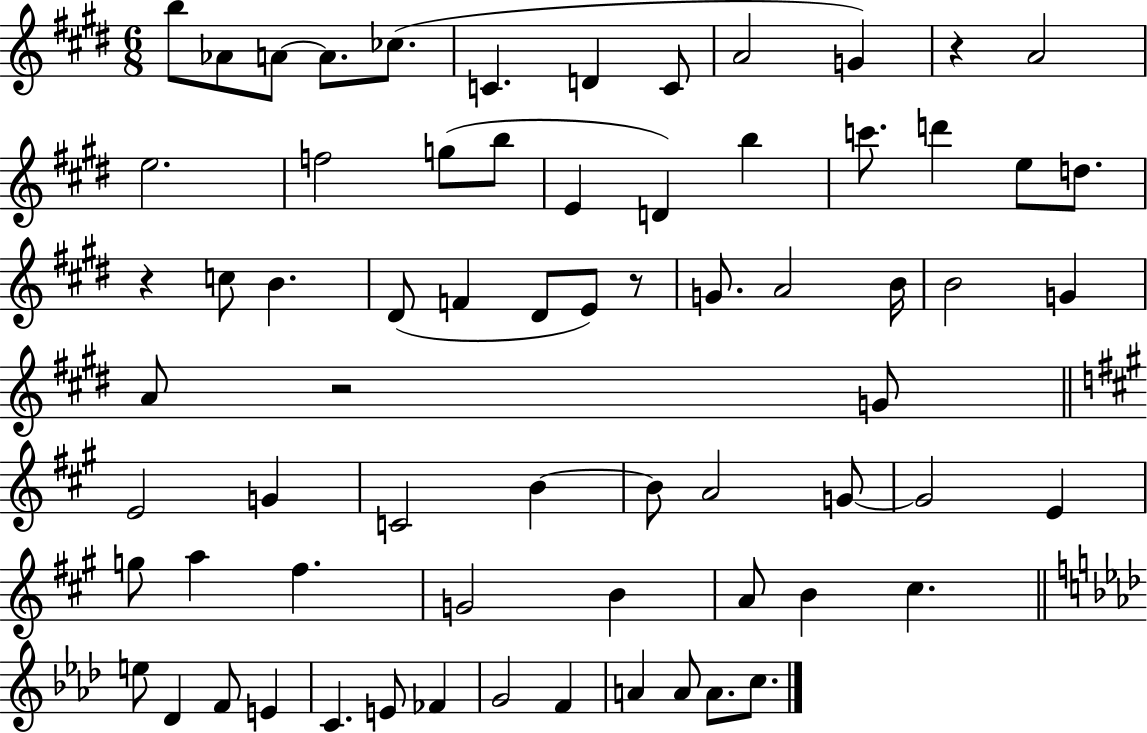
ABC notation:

X:1
T:
M:6/8
L:1/8
K:E
b _A =A- =A3/2 (_c3/2 | =C3 =D2 =C | A4 =G2) | z2 A4 |
e6 | =f4 (=g b | E2 =D2) b2 | =c'3/2 =d'2 e =d3/2 |
z2 =c B3 | (D =F2 D E) z | =G3/2 A4 B/2 | B4 =G2 |
A z4 =G ||
K:A
E4 =G2 | =C4 B2- | B A4 =G- | =G4 E2 |
=g a2 f3 | =G4 B2 | A B2 c3 ||
K:Fm
=e D2 F =E2 | C3 =E _F2 | G4 F2 | =A2 =A =A3/2 c3/2 |]